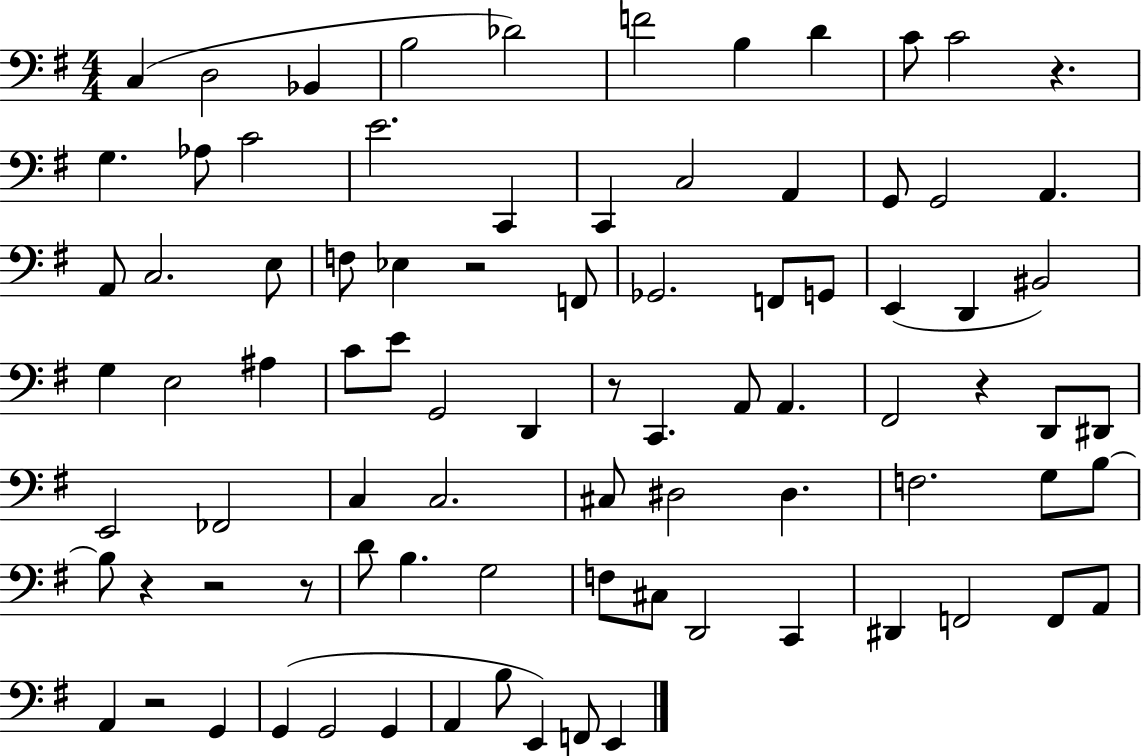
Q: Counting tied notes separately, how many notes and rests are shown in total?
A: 86